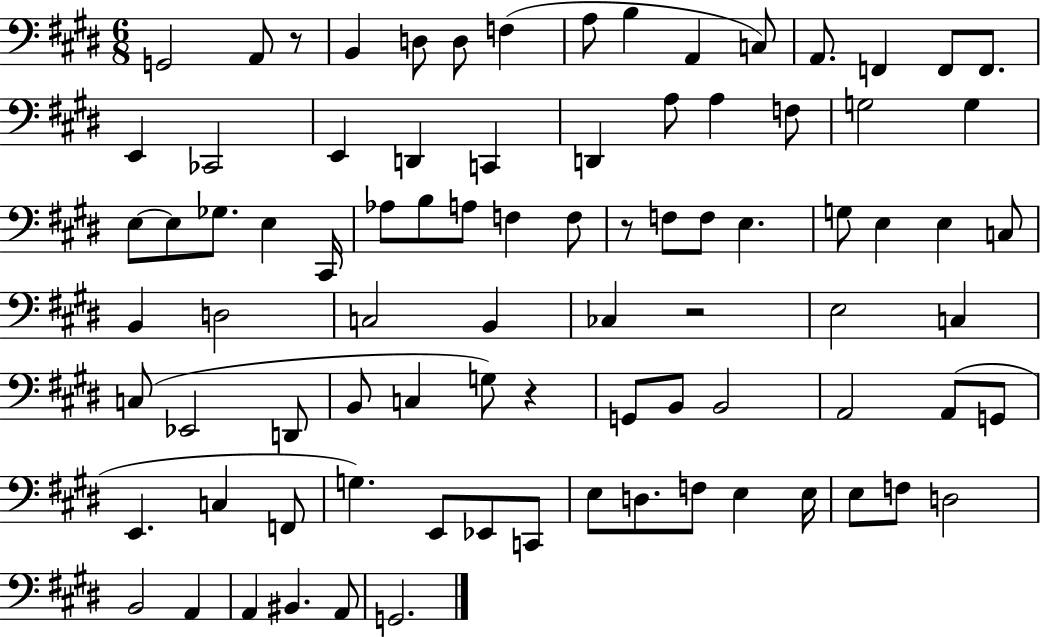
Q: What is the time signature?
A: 6/8